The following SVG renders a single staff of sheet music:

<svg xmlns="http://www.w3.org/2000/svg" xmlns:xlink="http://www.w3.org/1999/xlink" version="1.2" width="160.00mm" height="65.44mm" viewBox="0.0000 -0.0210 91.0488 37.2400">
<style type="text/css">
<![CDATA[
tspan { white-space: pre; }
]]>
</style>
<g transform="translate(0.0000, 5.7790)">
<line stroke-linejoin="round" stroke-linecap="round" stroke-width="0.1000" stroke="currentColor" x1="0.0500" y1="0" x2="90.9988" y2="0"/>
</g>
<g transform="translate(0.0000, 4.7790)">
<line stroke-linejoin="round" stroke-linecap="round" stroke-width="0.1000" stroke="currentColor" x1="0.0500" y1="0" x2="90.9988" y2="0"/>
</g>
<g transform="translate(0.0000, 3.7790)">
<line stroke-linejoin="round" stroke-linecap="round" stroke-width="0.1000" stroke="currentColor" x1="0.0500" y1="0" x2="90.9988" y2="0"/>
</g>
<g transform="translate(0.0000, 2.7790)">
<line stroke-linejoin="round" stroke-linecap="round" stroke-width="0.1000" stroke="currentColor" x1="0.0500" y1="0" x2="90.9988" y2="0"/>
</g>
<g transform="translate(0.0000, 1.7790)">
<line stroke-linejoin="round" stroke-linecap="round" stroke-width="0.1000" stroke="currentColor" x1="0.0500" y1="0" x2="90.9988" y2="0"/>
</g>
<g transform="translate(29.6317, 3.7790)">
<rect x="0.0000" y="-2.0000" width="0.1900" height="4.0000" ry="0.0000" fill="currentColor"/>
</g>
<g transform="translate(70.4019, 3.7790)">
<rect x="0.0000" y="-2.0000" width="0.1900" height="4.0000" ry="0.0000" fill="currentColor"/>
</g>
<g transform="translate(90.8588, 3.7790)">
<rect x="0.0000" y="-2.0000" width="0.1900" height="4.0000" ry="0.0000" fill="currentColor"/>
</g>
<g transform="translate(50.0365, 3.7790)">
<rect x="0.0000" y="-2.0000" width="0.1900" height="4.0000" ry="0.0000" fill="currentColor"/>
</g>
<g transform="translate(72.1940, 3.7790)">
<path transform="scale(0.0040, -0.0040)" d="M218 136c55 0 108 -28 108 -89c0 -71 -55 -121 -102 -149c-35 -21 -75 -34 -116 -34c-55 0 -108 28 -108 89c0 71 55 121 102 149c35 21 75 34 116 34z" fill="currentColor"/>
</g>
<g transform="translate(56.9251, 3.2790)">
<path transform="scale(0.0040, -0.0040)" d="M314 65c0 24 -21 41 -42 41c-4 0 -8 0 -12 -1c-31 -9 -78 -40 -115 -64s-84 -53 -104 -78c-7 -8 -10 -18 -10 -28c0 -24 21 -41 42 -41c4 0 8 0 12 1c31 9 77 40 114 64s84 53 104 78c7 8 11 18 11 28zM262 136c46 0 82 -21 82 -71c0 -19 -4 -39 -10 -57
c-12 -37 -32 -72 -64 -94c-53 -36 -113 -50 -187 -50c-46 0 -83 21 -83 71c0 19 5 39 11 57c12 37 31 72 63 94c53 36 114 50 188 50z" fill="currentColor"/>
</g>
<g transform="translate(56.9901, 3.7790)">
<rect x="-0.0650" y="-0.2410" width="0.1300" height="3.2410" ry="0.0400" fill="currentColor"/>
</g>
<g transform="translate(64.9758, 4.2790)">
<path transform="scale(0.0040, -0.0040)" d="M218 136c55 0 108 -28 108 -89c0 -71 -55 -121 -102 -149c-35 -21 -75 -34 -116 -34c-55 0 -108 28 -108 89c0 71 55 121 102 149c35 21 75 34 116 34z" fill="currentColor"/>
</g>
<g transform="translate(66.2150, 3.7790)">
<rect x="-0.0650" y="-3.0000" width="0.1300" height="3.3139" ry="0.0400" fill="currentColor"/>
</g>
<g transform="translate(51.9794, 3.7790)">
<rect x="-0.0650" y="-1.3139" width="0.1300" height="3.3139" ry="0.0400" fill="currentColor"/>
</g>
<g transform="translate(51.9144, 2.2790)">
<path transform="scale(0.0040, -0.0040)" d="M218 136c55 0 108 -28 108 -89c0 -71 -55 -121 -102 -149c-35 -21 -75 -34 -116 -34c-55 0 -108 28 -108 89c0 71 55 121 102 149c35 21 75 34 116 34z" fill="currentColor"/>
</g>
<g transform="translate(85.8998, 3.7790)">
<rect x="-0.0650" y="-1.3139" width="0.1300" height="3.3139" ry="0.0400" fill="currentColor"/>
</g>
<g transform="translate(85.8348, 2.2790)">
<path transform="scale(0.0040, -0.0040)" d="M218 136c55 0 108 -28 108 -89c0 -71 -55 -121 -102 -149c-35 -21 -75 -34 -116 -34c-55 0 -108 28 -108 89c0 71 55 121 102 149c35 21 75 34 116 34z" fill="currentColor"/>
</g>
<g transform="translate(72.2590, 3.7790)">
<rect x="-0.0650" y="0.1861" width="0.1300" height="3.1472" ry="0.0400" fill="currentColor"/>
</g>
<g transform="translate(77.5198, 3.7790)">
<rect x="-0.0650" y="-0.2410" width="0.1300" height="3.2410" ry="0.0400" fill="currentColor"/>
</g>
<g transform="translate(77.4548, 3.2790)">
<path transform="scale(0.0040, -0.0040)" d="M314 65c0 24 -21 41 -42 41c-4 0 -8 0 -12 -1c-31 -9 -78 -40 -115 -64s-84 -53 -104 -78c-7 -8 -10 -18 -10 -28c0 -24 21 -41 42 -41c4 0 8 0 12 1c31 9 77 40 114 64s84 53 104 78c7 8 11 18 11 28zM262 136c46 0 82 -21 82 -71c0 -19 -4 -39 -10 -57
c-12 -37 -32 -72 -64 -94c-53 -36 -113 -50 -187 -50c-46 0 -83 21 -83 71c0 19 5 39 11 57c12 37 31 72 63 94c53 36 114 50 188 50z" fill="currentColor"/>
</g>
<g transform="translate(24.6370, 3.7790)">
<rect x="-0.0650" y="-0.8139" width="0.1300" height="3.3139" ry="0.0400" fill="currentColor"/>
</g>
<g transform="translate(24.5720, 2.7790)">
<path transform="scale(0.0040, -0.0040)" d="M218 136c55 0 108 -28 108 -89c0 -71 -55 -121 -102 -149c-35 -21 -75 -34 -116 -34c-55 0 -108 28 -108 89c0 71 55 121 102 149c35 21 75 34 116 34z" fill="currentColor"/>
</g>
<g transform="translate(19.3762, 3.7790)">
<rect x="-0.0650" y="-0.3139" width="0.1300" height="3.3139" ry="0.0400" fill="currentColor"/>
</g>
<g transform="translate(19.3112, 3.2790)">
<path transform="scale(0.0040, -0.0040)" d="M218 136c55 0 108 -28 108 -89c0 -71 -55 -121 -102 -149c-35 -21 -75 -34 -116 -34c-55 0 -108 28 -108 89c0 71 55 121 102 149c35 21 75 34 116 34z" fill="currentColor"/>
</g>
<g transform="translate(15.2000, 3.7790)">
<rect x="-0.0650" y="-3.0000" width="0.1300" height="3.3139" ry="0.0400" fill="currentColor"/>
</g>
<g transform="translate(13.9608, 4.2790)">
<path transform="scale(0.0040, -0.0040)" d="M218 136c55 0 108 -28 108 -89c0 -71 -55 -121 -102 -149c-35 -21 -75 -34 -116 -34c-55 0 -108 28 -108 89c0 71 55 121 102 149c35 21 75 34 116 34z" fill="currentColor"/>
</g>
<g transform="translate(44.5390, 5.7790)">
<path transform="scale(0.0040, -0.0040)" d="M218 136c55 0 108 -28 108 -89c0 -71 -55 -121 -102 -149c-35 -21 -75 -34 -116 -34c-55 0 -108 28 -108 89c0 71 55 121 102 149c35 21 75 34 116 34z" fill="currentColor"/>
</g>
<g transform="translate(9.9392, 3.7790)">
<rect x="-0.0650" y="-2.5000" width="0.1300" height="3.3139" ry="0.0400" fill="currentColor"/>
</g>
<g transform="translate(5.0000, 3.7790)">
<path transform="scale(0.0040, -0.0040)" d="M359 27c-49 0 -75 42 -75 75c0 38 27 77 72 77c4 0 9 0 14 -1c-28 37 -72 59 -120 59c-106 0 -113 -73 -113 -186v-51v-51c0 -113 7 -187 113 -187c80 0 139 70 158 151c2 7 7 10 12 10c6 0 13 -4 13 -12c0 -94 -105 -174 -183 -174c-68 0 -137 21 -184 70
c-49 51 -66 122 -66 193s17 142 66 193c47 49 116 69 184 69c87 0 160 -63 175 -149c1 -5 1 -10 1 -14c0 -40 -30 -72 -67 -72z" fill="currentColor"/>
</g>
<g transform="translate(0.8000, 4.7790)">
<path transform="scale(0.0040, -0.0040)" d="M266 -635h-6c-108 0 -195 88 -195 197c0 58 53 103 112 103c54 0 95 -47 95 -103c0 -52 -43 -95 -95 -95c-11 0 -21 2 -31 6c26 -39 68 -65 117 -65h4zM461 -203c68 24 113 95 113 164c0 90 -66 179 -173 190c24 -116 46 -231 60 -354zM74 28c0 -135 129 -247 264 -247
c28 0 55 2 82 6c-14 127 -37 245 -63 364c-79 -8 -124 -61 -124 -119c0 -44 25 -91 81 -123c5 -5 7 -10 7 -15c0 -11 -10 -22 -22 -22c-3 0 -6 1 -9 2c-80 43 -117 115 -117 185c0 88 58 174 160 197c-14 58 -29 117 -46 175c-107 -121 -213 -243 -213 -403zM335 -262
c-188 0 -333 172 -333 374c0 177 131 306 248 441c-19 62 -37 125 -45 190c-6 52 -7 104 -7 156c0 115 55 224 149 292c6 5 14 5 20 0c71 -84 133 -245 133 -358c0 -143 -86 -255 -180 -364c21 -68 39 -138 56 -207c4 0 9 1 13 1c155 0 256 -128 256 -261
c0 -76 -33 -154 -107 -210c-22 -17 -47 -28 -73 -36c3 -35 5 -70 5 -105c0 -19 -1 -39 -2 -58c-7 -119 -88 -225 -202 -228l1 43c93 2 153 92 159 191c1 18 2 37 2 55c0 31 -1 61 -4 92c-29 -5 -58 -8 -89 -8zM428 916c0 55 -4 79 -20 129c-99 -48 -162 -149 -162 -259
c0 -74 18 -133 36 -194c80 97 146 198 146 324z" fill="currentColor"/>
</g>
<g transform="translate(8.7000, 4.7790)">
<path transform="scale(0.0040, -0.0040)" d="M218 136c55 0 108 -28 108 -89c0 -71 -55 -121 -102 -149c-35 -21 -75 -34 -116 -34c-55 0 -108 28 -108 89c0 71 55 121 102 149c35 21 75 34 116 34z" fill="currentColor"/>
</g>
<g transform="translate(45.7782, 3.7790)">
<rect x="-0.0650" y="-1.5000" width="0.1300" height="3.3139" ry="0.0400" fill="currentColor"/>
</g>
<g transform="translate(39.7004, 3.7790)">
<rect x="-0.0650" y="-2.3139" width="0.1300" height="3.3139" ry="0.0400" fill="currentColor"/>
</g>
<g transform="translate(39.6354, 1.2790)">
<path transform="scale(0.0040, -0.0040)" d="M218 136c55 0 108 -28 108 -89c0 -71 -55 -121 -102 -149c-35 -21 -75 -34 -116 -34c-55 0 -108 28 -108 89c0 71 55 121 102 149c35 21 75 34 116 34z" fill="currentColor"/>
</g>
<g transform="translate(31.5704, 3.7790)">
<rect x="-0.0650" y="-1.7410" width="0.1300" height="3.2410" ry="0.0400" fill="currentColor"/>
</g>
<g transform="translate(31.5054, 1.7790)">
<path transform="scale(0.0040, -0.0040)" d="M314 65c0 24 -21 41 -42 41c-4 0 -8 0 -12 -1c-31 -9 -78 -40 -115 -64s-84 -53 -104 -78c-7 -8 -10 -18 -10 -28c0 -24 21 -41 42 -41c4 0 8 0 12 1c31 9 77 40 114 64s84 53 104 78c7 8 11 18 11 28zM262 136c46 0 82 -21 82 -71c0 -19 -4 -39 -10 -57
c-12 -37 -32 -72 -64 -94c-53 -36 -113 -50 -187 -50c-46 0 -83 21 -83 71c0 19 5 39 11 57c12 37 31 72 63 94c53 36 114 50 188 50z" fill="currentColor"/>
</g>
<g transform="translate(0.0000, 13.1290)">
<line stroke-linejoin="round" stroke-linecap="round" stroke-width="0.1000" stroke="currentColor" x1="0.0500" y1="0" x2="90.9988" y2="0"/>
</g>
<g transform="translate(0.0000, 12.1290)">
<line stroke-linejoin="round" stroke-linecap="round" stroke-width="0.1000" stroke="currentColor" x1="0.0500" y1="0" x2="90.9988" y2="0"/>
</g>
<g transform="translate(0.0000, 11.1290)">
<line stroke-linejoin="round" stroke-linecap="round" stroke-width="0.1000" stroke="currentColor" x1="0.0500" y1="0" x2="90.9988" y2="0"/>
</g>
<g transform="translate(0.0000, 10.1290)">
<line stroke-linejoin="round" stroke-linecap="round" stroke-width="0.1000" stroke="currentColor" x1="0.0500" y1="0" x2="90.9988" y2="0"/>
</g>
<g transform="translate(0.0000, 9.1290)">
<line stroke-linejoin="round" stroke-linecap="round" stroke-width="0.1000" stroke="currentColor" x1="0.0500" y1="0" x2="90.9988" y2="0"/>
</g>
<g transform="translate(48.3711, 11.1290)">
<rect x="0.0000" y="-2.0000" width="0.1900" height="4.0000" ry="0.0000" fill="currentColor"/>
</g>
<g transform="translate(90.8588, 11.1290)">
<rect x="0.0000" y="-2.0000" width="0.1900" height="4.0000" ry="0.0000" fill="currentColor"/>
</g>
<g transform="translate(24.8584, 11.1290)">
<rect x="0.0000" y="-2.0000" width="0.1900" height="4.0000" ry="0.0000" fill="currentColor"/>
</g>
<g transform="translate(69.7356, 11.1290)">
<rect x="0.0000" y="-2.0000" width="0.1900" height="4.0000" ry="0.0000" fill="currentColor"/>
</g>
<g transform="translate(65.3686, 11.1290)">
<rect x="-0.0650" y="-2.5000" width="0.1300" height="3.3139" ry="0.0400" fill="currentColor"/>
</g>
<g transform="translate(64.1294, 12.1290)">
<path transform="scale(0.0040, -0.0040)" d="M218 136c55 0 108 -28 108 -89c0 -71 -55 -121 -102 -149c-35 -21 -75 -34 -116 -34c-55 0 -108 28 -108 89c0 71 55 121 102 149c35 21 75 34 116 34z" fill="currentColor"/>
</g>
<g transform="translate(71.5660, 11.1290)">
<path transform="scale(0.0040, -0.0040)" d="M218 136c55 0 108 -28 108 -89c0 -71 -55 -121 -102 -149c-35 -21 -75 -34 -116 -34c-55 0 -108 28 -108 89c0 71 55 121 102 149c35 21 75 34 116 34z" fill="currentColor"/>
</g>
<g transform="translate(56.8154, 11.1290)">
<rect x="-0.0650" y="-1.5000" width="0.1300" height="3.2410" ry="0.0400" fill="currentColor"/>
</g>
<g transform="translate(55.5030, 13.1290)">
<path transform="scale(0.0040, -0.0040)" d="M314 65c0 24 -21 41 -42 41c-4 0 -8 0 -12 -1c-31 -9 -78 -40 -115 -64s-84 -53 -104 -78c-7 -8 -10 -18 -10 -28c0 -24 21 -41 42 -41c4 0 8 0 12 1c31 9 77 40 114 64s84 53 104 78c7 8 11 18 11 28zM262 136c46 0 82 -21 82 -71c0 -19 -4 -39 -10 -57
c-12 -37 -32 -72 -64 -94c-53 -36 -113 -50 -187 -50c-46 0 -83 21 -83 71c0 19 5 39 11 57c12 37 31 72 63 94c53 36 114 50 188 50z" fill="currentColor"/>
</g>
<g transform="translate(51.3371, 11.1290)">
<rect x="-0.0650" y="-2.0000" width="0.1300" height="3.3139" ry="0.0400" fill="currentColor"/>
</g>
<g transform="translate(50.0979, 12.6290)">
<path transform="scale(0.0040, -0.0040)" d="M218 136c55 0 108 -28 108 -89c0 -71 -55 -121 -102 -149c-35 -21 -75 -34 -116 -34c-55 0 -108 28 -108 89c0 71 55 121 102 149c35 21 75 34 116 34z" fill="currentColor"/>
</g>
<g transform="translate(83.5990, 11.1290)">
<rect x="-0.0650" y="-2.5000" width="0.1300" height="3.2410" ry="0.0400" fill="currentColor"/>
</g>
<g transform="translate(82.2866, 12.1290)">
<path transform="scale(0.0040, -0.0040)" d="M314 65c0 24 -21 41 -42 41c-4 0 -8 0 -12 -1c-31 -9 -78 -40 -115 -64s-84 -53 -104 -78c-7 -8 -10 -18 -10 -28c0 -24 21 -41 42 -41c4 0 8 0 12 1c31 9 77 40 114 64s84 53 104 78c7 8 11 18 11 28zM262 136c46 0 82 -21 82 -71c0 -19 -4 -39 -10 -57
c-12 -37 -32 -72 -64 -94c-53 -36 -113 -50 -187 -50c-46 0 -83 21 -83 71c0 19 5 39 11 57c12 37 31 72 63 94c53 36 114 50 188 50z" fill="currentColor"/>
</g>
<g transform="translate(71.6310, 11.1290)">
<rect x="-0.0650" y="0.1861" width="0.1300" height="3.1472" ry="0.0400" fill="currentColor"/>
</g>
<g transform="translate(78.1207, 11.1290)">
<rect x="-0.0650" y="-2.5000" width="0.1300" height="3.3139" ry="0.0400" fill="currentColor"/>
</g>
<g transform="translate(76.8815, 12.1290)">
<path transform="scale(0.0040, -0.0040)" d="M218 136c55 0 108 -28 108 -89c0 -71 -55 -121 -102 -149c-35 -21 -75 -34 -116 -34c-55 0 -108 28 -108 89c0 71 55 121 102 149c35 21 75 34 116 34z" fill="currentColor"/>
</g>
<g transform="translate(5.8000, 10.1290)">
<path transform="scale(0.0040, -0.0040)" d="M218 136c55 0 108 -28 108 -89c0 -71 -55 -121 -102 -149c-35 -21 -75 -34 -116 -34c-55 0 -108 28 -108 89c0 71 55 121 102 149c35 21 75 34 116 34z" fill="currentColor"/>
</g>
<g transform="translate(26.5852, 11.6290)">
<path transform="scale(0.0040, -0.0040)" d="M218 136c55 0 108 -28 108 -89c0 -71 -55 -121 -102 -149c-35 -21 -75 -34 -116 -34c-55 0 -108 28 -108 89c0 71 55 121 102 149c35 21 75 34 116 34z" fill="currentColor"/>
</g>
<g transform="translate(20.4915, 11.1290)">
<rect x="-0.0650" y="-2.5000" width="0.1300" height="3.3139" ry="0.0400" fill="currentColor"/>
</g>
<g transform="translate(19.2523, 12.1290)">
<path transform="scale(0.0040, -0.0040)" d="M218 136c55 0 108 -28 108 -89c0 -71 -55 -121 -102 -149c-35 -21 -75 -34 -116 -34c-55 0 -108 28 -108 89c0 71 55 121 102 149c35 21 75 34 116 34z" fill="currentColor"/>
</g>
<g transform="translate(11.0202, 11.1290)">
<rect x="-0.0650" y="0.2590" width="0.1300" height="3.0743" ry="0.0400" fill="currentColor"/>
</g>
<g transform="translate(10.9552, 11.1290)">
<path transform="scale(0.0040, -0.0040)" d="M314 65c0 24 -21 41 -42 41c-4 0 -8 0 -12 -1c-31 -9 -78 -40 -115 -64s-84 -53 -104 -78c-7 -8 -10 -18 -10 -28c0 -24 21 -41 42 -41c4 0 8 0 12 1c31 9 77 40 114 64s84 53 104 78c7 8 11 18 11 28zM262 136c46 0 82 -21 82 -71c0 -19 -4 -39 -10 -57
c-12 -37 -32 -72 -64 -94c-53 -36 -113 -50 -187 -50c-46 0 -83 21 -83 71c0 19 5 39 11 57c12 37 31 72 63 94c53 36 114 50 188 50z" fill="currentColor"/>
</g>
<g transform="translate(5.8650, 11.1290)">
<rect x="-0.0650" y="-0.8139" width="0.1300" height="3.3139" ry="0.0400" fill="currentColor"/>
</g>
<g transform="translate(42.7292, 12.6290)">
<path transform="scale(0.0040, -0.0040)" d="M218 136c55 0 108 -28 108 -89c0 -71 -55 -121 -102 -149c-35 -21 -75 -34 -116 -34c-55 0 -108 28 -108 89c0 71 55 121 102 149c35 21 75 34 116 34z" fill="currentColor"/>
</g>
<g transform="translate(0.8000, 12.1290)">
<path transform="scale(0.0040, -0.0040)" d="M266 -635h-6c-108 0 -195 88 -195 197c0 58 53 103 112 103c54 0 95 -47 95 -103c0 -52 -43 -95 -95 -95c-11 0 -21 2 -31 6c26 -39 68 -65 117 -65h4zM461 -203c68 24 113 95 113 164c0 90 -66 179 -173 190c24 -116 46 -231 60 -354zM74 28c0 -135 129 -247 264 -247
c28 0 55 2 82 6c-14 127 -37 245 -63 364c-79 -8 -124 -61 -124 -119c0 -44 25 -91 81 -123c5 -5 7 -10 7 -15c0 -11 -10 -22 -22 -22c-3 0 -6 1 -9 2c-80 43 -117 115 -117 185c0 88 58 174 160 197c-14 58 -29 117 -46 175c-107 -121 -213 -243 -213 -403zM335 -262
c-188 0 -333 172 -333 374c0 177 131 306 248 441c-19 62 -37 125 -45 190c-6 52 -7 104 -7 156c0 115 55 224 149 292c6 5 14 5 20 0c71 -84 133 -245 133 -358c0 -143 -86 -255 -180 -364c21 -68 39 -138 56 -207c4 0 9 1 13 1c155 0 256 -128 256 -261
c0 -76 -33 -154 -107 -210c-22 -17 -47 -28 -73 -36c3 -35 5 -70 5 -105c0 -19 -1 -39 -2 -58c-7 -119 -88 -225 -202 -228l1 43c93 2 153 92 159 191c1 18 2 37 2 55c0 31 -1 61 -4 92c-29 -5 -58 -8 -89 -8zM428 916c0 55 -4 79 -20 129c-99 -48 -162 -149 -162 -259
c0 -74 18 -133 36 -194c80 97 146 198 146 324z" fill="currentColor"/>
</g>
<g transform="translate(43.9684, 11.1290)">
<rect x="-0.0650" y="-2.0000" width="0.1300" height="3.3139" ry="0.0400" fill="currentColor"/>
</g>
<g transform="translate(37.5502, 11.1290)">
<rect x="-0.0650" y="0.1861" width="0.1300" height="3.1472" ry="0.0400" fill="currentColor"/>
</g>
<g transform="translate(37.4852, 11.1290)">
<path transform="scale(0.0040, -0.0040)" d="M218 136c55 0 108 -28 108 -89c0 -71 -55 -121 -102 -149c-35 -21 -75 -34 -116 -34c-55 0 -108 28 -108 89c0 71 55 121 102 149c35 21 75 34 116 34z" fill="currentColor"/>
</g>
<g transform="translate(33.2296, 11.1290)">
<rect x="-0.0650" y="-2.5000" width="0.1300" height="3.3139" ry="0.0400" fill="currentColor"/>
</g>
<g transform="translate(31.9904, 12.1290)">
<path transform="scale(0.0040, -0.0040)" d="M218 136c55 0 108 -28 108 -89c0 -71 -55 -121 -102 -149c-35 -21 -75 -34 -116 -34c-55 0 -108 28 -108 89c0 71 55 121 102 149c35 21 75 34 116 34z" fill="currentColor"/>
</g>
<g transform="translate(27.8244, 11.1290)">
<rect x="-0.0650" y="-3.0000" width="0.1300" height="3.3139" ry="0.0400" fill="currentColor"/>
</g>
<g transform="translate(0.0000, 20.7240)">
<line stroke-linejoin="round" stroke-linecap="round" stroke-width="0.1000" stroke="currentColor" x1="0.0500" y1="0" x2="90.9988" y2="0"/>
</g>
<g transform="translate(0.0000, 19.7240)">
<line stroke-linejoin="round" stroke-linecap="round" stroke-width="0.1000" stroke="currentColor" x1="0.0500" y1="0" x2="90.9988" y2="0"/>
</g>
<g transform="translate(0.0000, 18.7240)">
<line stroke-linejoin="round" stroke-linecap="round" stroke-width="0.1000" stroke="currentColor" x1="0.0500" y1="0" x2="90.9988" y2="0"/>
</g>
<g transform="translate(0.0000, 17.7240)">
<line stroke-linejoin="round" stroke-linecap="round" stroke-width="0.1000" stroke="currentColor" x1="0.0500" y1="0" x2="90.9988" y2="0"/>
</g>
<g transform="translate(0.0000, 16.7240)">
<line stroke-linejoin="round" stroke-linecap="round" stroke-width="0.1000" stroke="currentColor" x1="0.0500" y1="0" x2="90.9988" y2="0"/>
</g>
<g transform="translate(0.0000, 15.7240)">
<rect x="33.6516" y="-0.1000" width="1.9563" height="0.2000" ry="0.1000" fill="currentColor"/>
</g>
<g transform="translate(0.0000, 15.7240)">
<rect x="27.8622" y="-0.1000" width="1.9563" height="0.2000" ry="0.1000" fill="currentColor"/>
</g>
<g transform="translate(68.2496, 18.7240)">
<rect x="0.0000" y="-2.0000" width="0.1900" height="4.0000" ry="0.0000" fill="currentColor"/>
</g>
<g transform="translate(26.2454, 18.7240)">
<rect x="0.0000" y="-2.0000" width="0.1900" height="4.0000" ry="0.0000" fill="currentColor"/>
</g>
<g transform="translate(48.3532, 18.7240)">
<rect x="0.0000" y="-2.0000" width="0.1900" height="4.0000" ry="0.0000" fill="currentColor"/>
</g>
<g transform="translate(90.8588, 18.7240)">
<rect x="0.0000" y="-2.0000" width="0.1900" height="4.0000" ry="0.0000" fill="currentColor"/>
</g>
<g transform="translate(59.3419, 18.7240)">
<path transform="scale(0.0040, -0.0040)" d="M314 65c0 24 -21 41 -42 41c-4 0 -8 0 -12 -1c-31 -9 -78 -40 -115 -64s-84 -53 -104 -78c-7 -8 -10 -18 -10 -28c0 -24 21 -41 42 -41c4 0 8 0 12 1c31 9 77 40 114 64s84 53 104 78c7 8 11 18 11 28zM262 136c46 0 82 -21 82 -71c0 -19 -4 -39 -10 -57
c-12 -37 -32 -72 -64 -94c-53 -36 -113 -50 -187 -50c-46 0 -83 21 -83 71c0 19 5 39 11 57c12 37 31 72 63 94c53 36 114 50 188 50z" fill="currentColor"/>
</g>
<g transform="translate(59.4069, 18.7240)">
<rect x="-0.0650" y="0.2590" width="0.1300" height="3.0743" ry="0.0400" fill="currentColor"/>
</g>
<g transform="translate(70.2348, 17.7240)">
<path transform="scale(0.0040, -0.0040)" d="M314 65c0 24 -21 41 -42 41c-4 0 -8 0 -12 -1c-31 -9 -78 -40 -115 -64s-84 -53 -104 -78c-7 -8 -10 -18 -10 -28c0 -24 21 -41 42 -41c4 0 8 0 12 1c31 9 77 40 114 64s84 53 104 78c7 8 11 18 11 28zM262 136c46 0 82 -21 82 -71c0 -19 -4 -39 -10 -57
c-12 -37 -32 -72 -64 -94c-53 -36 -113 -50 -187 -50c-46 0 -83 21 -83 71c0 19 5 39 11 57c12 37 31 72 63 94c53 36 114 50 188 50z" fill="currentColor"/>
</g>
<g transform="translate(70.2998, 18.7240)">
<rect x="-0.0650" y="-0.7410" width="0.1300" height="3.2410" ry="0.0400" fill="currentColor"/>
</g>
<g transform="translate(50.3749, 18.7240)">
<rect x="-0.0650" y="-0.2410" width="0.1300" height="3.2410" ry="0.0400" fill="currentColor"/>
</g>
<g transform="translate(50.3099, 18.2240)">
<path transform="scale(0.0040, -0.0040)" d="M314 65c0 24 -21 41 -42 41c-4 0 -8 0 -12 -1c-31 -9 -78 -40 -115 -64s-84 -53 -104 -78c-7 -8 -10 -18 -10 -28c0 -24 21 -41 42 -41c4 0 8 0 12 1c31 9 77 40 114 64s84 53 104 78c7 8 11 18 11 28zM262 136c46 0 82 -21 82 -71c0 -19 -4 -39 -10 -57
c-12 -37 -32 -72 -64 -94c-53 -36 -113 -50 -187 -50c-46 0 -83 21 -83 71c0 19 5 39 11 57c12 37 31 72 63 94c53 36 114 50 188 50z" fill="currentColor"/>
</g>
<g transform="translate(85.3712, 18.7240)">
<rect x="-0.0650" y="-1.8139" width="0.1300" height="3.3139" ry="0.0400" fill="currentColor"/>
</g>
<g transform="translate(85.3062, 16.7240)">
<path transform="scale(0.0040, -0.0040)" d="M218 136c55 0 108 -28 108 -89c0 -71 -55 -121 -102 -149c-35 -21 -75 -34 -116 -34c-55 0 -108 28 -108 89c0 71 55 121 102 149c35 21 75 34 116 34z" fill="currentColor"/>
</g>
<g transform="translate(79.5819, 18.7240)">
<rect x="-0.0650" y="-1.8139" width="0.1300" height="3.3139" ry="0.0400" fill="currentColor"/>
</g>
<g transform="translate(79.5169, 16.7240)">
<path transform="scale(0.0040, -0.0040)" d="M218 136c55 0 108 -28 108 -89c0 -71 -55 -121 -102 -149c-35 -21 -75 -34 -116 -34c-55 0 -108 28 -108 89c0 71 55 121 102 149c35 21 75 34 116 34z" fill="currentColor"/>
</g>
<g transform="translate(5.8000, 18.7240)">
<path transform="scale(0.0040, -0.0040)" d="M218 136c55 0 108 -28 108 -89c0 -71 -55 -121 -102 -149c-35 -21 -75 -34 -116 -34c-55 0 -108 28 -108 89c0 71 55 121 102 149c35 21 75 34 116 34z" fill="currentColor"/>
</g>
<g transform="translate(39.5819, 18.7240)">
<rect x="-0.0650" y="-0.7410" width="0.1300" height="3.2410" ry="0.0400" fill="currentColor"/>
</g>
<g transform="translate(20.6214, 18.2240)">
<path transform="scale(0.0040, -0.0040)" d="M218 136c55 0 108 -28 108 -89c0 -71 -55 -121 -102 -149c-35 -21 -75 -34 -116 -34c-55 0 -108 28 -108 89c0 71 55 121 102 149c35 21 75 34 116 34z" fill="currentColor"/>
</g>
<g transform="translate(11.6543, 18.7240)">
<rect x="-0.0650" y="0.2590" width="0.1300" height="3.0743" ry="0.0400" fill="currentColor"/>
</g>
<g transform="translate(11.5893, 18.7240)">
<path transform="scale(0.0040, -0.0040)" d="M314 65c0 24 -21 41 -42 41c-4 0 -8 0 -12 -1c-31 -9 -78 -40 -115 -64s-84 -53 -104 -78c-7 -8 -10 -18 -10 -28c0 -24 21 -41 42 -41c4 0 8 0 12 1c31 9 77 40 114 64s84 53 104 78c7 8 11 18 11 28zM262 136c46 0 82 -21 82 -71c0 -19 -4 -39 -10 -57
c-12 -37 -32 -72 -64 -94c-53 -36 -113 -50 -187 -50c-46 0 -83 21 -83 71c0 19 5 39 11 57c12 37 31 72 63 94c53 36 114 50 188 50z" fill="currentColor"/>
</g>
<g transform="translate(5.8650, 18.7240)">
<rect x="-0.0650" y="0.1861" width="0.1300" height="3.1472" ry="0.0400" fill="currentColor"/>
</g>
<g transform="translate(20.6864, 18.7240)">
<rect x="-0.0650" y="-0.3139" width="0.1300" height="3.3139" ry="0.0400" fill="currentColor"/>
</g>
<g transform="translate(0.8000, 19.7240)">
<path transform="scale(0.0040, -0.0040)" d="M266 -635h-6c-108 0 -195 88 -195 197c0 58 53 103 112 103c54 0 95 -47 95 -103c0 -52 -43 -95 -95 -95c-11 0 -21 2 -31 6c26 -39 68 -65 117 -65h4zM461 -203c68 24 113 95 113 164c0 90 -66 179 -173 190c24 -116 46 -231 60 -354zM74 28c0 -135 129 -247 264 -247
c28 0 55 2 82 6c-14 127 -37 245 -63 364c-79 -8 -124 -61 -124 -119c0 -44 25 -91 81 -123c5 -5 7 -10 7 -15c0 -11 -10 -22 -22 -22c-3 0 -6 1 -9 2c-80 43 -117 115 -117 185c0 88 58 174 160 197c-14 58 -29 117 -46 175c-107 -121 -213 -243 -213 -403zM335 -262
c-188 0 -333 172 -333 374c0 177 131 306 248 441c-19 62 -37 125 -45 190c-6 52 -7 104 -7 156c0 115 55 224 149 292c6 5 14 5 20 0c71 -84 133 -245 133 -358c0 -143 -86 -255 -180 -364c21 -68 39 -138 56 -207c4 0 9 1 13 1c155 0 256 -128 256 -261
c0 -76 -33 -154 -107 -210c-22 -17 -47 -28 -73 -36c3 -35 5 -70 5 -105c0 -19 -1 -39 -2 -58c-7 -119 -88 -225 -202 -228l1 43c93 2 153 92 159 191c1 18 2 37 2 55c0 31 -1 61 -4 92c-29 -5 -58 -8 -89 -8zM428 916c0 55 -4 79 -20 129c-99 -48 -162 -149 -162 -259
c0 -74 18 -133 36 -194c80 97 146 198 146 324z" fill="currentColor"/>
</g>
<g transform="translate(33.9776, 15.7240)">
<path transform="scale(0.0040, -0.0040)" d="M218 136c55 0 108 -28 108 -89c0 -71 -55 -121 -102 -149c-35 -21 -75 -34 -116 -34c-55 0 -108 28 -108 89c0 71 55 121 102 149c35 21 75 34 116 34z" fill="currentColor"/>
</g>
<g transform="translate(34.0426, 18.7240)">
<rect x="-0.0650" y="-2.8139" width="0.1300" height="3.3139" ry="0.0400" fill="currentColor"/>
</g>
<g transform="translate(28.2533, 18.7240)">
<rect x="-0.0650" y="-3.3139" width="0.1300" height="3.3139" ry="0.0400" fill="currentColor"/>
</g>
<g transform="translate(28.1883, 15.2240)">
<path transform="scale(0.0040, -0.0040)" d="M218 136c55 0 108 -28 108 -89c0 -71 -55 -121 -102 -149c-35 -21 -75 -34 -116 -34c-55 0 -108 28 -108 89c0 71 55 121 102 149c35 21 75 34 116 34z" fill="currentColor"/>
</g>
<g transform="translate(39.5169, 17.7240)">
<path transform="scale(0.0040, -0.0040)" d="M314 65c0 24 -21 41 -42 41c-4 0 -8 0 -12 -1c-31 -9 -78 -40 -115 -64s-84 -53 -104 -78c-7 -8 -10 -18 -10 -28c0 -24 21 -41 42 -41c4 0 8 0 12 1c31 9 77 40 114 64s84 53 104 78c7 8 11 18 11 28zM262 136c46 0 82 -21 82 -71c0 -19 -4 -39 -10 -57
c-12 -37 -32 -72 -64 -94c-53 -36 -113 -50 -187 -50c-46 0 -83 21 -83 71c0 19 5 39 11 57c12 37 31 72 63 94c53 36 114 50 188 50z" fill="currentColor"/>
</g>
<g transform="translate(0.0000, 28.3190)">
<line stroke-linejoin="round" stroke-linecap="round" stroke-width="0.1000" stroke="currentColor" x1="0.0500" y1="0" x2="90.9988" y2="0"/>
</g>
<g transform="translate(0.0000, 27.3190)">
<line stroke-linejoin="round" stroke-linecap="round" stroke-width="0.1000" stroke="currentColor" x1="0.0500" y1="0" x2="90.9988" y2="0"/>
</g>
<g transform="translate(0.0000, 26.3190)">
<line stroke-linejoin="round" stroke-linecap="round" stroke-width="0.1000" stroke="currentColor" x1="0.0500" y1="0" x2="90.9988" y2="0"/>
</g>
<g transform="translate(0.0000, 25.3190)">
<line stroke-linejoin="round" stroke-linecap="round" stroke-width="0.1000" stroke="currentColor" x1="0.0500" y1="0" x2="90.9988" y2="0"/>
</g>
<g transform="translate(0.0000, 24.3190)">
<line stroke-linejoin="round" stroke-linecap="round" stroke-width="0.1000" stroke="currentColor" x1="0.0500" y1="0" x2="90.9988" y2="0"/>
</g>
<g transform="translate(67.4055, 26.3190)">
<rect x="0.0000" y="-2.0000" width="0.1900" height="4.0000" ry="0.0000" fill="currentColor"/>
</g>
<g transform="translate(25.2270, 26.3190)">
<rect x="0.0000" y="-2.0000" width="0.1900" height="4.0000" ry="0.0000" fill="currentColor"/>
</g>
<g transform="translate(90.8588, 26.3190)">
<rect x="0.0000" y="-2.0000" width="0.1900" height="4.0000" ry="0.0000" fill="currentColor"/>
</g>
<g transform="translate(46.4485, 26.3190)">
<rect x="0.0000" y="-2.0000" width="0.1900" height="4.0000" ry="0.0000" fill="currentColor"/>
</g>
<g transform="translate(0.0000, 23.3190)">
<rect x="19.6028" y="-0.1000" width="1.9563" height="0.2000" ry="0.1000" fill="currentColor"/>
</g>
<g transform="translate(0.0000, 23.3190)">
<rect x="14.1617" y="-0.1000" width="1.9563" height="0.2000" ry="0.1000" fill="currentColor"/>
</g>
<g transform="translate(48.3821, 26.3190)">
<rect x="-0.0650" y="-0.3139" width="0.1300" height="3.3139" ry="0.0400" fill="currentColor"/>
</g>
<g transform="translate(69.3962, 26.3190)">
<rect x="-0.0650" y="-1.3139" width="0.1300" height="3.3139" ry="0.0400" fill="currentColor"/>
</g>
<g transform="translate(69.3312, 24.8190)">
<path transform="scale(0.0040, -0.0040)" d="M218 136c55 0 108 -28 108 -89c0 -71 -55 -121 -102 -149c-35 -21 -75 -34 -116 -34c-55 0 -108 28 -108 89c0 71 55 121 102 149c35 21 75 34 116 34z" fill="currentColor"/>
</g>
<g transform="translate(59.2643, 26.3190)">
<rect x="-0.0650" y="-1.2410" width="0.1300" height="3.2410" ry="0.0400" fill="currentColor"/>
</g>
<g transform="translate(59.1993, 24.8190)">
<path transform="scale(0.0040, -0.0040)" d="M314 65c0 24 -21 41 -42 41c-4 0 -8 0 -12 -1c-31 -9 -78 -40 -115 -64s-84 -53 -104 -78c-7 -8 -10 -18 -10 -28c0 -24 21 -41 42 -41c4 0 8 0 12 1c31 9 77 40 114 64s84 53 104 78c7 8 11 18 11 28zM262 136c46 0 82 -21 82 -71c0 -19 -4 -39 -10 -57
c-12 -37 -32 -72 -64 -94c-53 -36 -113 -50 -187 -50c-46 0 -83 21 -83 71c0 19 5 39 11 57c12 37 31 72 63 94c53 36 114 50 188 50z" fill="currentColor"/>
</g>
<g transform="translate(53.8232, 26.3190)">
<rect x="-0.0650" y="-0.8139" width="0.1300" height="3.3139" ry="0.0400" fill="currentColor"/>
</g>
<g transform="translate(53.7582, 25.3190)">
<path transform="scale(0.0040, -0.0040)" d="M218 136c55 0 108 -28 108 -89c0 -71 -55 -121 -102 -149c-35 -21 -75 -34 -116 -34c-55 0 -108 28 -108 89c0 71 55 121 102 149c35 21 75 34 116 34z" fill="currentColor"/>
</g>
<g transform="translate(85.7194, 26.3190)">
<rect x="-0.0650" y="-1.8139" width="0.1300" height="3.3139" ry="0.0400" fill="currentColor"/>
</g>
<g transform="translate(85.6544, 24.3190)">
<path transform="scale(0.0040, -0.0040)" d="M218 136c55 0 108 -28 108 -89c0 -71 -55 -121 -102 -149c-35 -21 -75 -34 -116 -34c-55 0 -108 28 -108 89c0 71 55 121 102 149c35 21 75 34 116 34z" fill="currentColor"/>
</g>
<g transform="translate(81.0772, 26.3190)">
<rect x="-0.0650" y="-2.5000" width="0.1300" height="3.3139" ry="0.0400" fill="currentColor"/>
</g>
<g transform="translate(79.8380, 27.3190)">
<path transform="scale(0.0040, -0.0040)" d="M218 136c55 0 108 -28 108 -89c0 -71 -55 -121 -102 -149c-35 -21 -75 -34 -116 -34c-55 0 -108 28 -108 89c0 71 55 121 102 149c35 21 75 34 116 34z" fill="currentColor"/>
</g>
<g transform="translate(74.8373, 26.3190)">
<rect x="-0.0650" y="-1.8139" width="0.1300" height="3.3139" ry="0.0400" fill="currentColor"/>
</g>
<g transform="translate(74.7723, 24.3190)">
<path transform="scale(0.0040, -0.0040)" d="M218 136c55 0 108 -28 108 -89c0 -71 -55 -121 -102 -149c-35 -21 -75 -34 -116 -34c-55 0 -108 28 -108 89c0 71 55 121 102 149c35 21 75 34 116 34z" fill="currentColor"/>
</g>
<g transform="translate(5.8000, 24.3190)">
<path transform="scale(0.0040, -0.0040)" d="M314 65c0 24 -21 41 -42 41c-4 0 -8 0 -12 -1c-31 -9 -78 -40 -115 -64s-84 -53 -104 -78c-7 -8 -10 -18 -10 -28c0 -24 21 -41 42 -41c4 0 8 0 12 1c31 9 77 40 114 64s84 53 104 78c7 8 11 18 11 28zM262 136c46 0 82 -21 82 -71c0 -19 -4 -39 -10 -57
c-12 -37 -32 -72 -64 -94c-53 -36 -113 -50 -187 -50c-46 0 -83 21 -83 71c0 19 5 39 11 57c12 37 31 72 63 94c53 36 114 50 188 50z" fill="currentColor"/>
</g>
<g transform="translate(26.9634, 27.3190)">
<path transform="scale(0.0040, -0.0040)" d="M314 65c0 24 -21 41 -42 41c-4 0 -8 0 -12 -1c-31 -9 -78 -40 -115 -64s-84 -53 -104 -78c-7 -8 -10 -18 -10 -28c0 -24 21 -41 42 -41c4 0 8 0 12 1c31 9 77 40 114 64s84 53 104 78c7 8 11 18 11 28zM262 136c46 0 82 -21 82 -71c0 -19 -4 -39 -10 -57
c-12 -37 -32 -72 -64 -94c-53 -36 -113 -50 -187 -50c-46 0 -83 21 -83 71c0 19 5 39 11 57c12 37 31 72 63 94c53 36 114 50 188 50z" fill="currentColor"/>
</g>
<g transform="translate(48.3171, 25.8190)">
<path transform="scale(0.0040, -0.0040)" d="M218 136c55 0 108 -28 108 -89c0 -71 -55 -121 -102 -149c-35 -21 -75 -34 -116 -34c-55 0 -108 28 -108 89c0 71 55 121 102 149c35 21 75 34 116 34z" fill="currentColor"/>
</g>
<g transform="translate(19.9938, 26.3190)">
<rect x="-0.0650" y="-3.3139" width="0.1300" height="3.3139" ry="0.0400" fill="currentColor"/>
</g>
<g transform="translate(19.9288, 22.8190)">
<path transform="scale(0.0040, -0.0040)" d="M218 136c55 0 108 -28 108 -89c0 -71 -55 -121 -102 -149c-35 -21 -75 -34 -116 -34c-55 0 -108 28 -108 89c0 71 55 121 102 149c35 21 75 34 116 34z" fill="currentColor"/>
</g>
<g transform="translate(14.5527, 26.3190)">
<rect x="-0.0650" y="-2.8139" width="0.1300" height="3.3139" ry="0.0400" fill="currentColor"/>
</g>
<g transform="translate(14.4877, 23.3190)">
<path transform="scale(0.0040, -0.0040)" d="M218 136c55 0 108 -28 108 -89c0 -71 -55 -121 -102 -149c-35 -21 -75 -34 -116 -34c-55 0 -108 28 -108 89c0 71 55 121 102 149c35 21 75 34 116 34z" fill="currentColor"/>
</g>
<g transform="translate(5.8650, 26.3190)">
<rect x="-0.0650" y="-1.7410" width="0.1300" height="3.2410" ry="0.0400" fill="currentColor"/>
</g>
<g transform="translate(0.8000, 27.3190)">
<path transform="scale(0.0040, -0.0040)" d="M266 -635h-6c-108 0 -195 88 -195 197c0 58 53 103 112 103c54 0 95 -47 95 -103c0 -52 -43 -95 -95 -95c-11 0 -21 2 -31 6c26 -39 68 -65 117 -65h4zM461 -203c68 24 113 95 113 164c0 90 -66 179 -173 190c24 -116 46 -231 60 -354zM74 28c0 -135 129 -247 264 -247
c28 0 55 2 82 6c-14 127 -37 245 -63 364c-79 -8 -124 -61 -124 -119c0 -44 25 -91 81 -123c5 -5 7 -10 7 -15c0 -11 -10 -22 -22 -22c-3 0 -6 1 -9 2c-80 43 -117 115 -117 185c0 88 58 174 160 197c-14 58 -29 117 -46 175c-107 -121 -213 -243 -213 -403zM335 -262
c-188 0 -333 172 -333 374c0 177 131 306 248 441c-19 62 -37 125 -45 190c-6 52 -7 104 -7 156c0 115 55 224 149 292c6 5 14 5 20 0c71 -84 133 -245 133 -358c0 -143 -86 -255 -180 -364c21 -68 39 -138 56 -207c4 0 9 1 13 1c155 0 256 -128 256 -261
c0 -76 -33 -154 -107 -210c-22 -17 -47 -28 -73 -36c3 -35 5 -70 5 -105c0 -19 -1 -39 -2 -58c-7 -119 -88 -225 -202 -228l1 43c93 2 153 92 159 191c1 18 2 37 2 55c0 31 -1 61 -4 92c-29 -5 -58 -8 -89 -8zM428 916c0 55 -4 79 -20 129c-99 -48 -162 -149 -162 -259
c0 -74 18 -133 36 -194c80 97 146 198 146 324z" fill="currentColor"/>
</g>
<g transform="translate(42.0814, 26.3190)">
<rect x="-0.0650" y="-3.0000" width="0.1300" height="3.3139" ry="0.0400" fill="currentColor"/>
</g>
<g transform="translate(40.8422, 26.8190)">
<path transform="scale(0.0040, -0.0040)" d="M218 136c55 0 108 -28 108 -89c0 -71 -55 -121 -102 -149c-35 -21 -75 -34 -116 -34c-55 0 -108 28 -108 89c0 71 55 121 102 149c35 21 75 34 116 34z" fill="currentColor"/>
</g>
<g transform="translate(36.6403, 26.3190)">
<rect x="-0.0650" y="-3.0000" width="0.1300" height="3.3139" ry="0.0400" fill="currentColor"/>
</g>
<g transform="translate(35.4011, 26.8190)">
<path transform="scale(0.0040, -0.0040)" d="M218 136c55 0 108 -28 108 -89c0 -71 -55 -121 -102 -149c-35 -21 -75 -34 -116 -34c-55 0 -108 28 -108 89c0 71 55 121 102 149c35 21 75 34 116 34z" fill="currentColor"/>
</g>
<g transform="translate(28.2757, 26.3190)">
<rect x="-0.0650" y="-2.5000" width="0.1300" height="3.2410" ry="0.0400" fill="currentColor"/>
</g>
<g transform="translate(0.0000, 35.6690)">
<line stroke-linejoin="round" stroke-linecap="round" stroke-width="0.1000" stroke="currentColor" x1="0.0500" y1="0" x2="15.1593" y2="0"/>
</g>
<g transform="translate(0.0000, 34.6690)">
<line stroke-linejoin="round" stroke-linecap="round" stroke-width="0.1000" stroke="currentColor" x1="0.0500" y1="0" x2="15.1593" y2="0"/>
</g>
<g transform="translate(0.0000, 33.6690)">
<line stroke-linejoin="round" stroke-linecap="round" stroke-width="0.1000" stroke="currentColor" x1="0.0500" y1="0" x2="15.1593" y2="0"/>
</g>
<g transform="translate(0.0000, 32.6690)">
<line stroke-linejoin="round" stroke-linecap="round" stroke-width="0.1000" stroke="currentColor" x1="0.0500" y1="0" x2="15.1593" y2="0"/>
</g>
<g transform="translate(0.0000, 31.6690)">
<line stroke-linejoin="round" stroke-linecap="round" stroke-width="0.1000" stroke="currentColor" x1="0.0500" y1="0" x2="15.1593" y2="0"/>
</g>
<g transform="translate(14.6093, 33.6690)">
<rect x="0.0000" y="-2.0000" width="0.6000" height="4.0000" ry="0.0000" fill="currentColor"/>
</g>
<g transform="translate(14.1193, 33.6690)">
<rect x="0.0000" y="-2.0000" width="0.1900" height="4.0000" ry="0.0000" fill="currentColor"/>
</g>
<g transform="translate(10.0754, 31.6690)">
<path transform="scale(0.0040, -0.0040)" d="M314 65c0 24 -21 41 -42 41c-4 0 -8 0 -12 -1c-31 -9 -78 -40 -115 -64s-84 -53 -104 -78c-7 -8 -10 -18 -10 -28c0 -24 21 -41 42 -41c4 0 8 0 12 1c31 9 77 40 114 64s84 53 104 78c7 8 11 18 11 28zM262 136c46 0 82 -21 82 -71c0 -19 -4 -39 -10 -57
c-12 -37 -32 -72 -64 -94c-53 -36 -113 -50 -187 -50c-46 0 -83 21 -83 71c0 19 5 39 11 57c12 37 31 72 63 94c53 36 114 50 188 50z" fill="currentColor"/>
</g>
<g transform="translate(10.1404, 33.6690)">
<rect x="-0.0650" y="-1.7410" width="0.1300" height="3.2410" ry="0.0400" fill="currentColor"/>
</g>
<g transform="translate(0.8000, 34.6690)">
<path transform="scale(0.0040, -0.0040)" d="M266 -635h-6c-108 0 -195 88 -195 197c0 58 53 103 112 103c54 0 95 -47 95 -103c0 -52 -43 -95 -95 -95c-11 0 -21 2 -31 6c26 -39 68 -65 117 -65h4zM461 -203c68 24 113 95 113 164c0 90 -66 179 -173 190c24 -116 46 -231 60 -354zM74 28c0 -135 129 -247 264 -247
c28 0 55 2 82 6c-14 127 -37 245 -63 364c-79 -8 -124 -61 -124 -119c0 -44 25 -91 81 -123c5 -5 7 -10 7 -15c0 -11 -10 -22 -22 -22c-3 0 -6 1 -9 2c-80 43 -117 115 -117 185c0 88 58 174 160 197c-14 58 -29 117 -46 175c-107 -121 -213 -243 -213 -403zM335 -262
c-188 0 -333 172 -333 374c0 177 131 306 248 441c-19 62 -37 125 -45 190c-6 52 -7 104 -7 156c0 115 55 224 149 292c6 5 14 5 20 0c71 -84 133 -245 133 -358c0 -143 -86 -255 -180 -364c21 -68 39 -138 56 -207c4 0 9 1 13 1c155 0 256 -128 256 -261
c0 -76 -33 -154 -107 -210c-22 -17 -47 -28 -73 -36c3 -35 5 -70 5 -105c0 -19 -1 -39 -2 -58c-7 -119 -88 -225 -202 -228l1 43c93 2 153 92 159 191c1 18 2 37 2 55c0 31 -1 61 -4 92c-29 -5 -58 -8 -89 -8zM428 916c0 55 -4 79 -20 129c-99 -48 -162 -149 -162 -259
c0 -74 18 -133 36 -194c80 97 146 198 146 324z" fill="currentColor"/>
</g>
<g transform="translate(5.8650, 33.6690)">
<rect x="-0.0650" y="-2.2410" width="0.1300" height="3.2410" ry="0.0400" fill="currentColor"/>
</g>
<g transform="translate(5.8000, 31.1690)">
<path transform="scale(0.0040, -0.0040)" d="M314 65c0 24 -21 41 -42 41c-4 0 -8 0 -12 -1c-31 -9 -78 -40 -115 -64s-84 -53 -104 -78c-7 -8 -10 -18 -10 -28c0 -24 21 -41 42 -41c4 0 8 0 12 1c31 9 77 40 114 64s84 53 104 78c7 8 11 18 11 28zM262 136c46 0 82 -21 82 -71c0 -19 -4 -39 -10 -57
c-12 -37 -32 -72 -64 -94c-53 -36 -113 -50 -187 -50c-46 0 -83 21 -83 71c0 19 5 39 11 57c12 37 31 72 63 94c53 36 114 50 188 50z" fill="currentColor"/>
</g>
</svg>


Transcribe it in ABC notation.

X:1
T:
M:C
L:1/8
K:C
G2 A2 c2 d2 | f4 g2 E2 | e2 c4 A2 | B2 c4 e2 |
d2 B4 G2 | A2 G2 B2 F2 | F2 E4 G2 | B2 G2 G4 |
B2 B4 c2 | b2 a2 d4 | c4 B4 | d4 f2 f2 |
f4 a2 b2 | G4 A2 A2 | c2 d2 e4 | e2 f2 G2 f2 |
g4 f4 |]